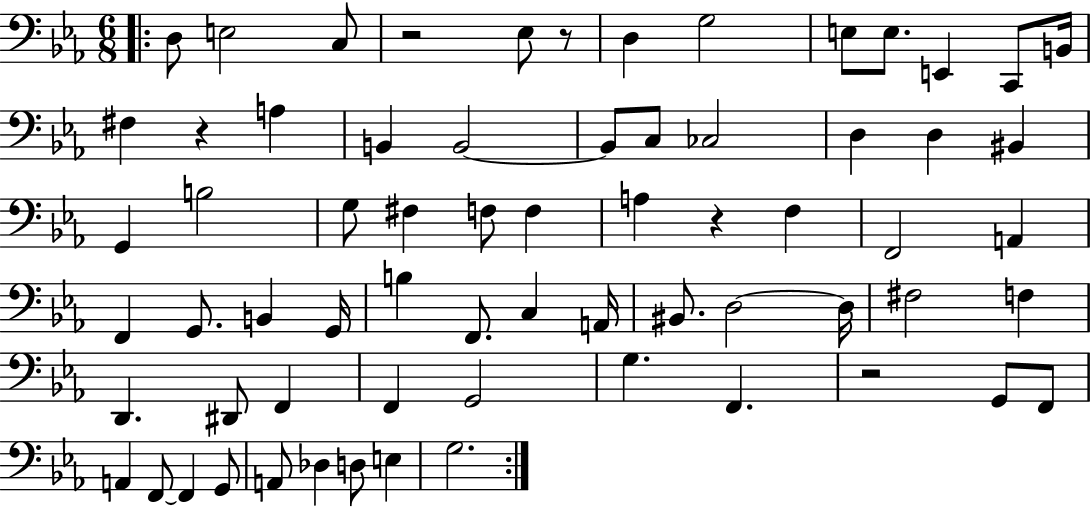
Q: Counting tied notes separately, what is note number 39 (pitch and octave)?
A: A2